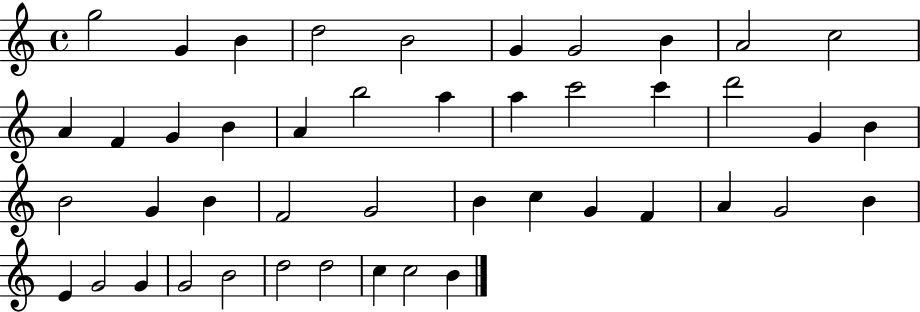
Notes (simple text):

G5/h G4/q B4/q D5/h B4/h G4/q G4/h B4/q A4/h C5/h A4/q F4/q G4/q B4/q A4/q B5/h A5/q A5/q C6/h C6/q D6/h G4/q B4/q B4/h G4/q B4/q F4/h G4/h B4/q C5/q G4/q F4/q A4/q G4/h B4/q E4/q G4/h G4/q G4/h B4/h D5/h D5/h C5/q C5/h B4/q